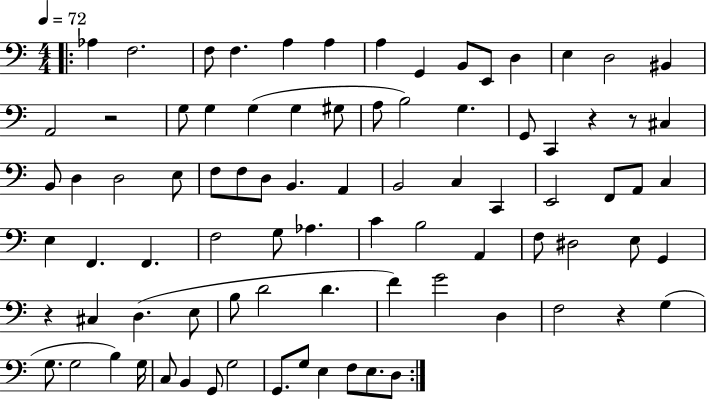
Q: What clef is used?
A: bass